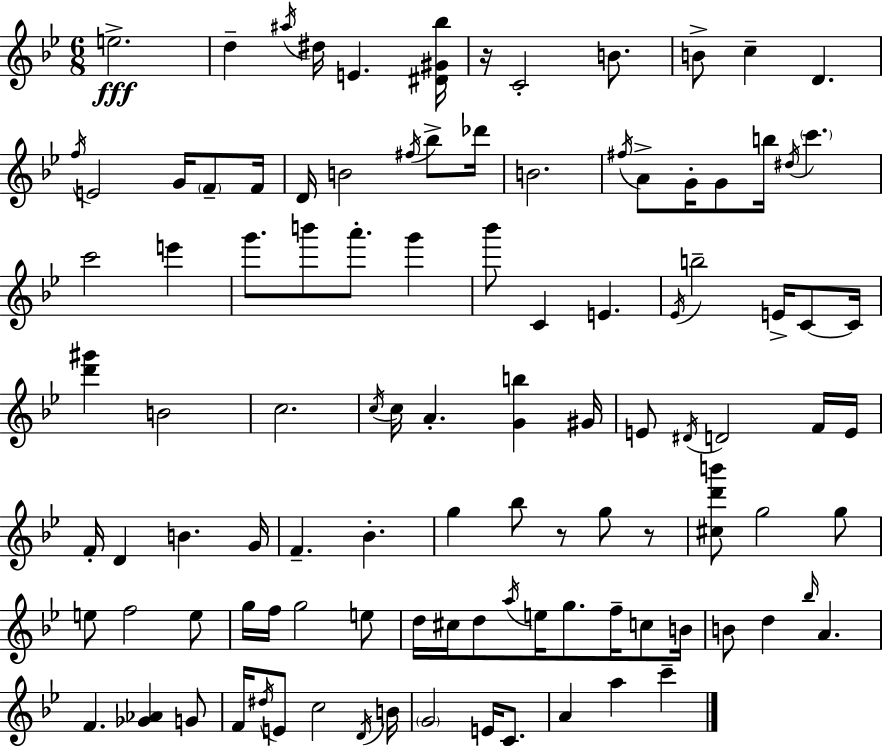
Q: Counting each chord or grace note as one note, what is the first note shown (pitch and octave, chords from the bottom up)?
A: E5